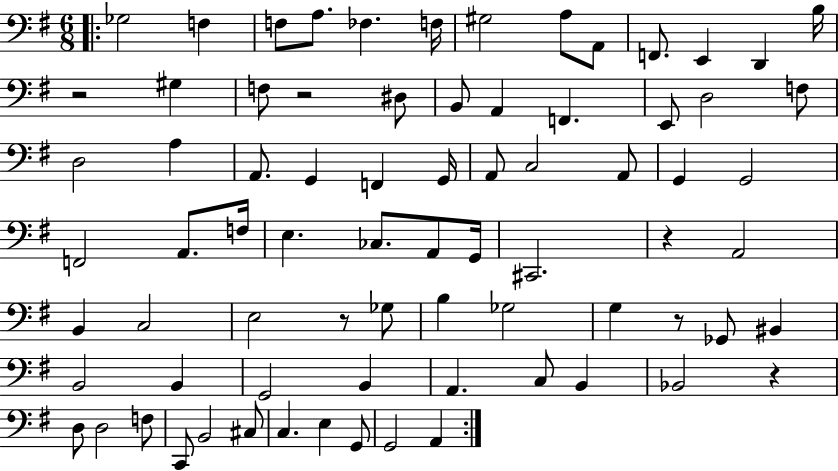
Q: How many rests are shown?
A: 6